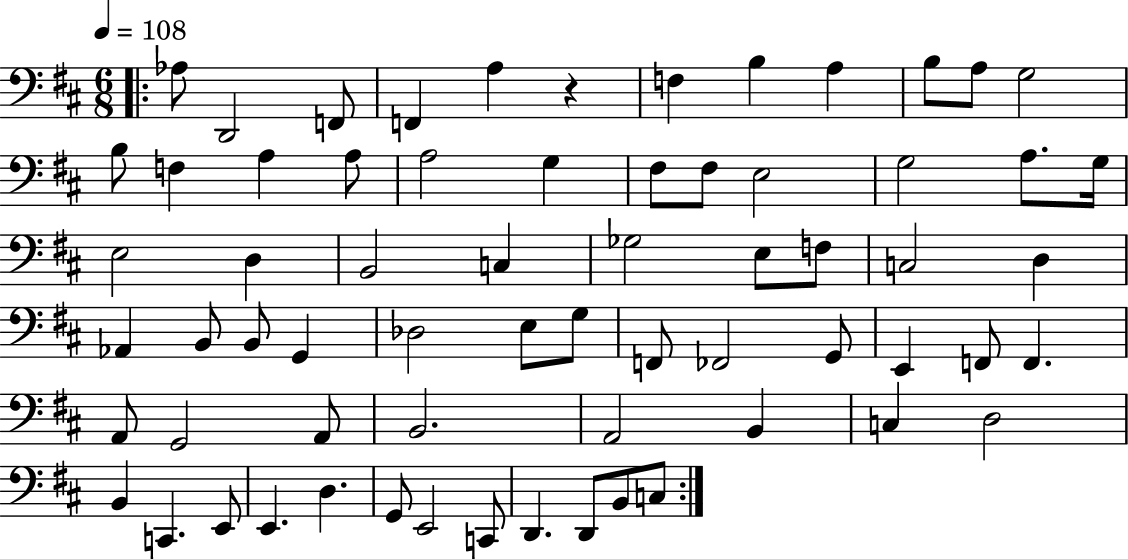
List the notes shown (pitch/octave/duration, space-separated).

Ab3/e D2/h F2/e F2/q A3/q R/q F3/q B3/q A3/q B3/e A3/e G3/h B3/e F3/q A3/q A3/e A3/h G3/q F#3/e F#3/e E3/h G3/h A3/e. G3/s E3/h D3/q B2/h C3/q Gb3/h E3/e F3/e C3/h D3/q Ab2/q B2/e B2/e G2/q Db3/h E3/e G3/e F2/e Fb2/h G2/e E2/q F2/e F2/q. A2/e G2/h A2/e B2/h. A2/h B2/q C3/q D3/h B2/q C2/q. E2/e E2/q. D3/q. G2/e E2/h C2/e D2/q. D2/e B2/e C3/e